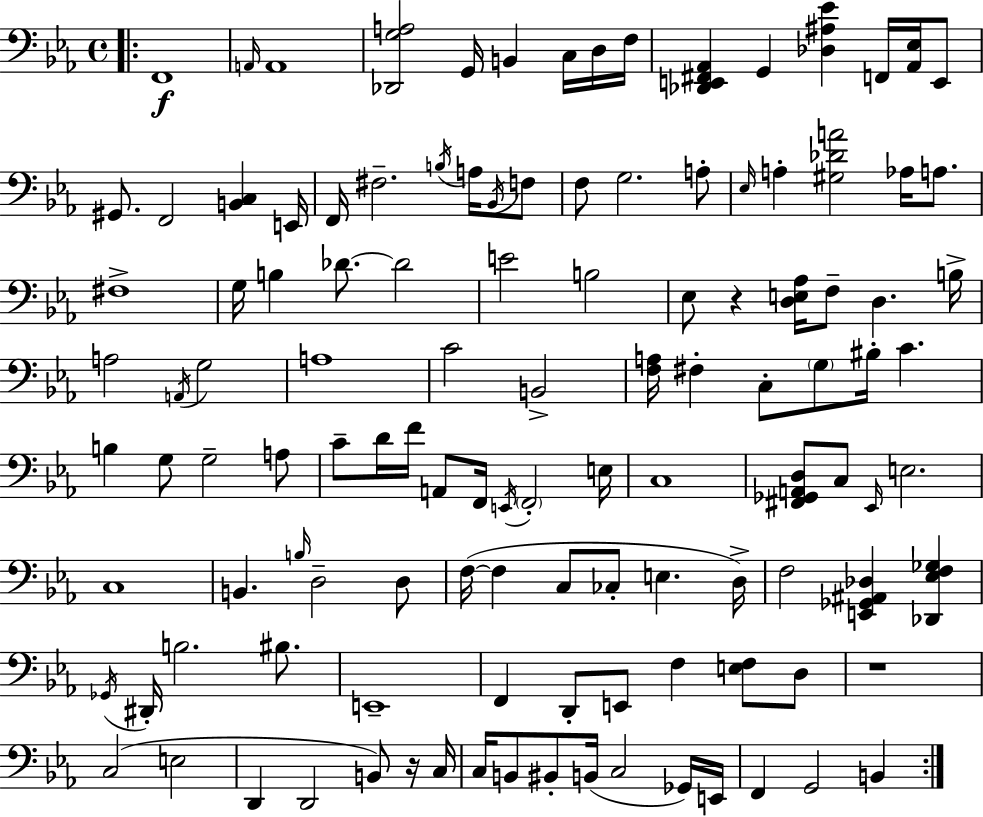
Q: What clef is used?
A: bass